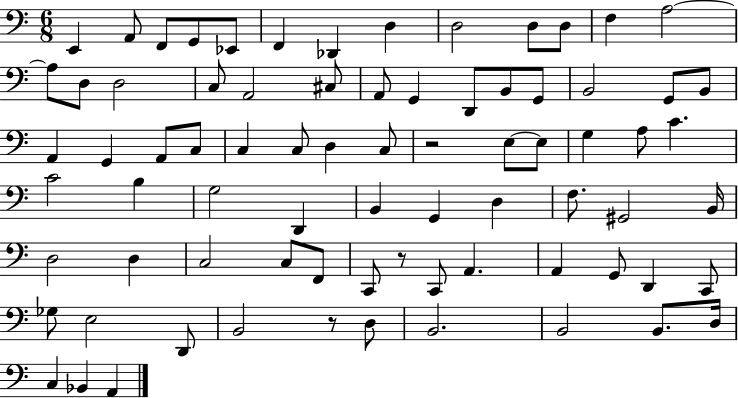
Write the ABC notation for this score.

X:1
T:
M:6/8
L:1/8
K:C clef=bass
E,,2 A,, F,, G,, _E,, | F,,2 _D,,2 =D,2 | D,4 D, D, | F,2 A,4- |
A, D, D,4 | C, A,,4 ^C, | A,, G,,2 D,, B,, G,, | B,,4 G,, B,, |
A,,2 G,,2 A,, C, | C,2 C, D,2 C, | z4 E,- E, | G,2 A, C3 |
C4 B,2 | G,4 D,,2 | B,,2 G,,2 D,2 | F,3/2 ^G,,4 B,,/2 |
D,4 D,2 | C,4 C, F,, | C,, z C,, A,,3 | A,,2 G,, D,,2 C,, |
_G, E,4 D,, | B,,4 z D, | B,,6 | B,,4 B,,3/2 D,/2 |
C,2 _B,,2 A,,2 |]